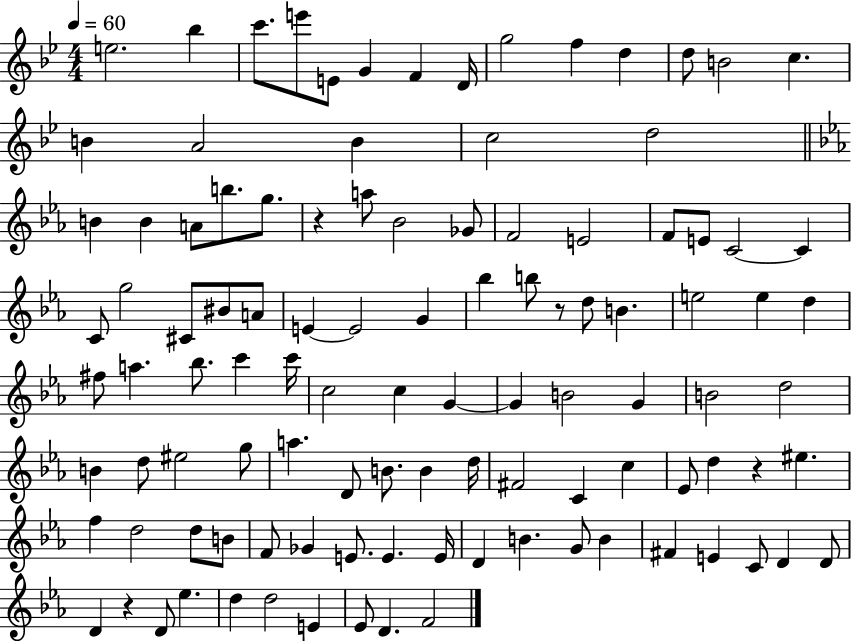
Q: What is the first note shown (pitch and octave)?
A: E5